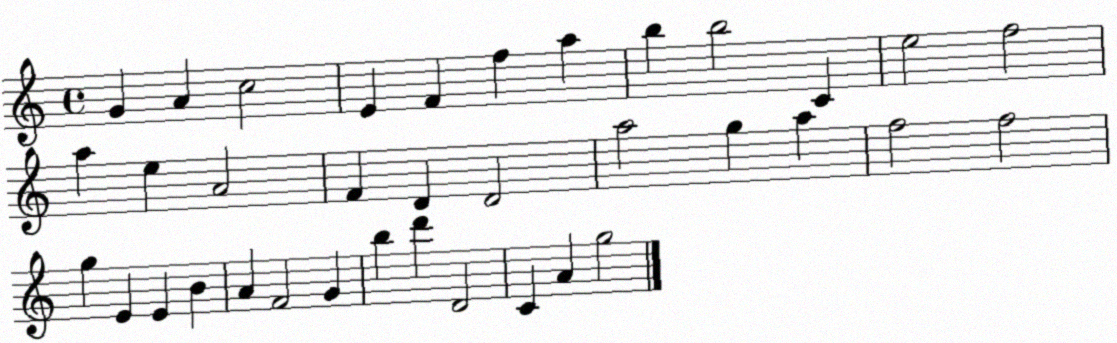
X:1
T:
M:C
L:1/8
K:C
G2 A2 c4 | E2 F2 f2 a2 | b2 b4 C2 | e4 f4 |
a2 e2 A4 | F2 D2 D4 | a4 g2 a2 | f4 f4 |
g2 E2 E2 B2 | A2 F4 G2 | b2 d'2 D4 | C2 A2 g4 |]